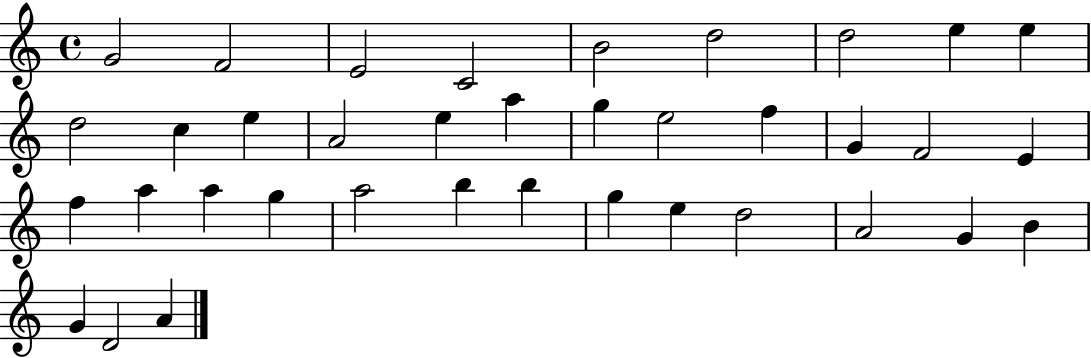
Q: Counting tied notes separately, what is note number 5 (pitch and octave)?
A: B4